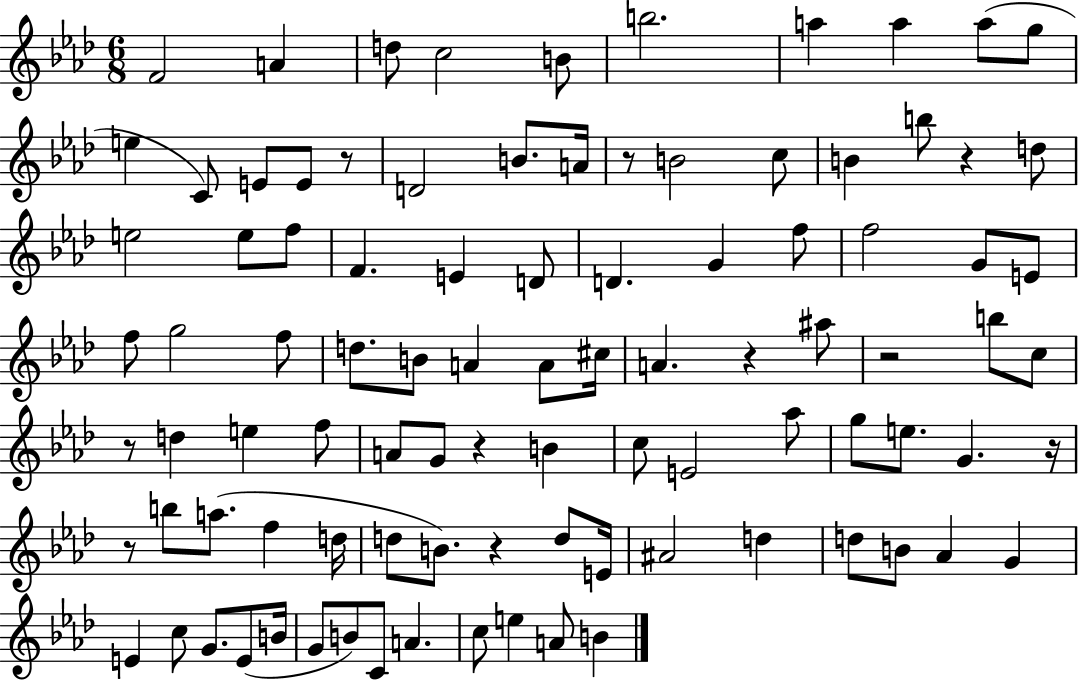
F4/h A4/q D5/e C5/h B4/e B5/h. A5/q A5/q A5/e G5/e E5/q C4/e E4/e E4/e R/e D4/h B4/e. A4/s R/e B4/h C5/e B4/q B5/e R/q D5/e E5/h E5/e F5/e F4/q. E4/q D4/e D4/q. G4/q F5/e F5/h G4/e E4/e F5/e G5/h F5/e D5/e. B4/e A4/q A4/e C#5/s A4/q. R/q A#5/e R/h B5/e C5/e R/e D5/q E5/q F5/e A4/e G4/e R/q B4/q C5/e E4/h Ab5/e G5/e E5/e. G4/q. R/s R/e B5/e A5/e. F5/q D5/s D5/e B4/e. R/q D5/e E4/s A#4/h D5/q D5/e B4/e Ab4/q G4/q E4/q C5/e G4/e. E4/e B4/s G4/e B4/e C4/e A4/q. C5/e E5/q A4/e B4/q